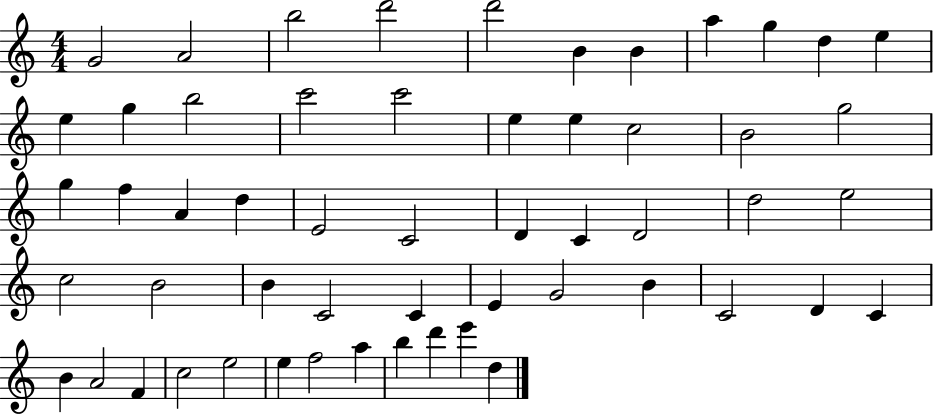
{
  \clef treble
  \numericTimeSignature
  \time 4/4
  \key c \major
  g'2 a'2 | b''2 d'''2 | d'''2 b'4 b'4 | a''4 g''4 d''4 e''4 | \break e''4 g''4 b''2 | c'''2 c'''2 | e''4 e''4 c''2 | b'2 g''2 | \break g''4 f''4 a'4 d''4 | e'2 c'2 | d'4 c'4 d'2 | d''2 e''2 | \break c''2 b'2 | b'4 c'2 c'4 | e'4 g'2 b'4 | c'2 d'4 c'4 | \break b'4 a'2 f'4 | c''2 e''2 | e''4 f''2 a''4 | b''4 d'''4 e'''4 d''4 | \break \bar "|."
}